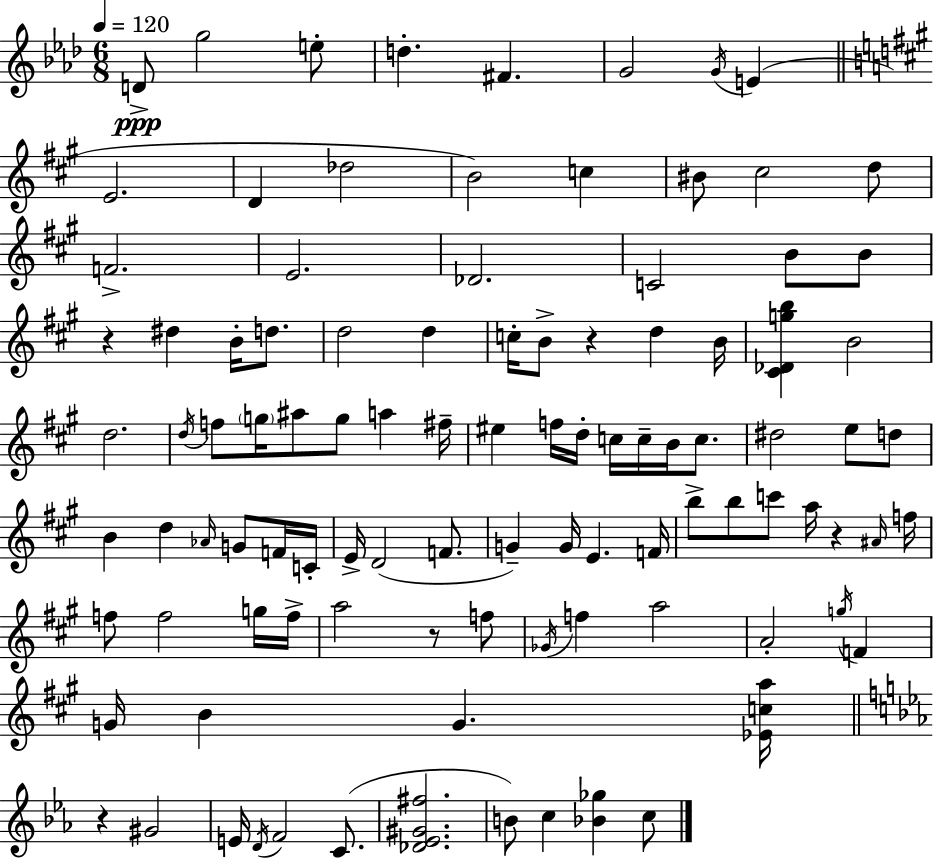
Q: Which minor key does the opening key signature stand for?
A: F minor